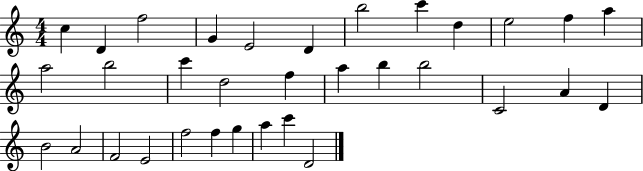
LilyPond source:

{
  \clef treble
  \numericTimeSignature
  \time 4/4
  \key c \major
  c''4 d'4 f''2 | g'4 e'2 d'4 | b''2 c'''4 d''4 | e''2 f''4 a''4 | \break a''2 b''2 | c'''4 d''2 f''4 | a''4 b''4 b''2 | c'2 a'4 d'4 | \break b'2 a'2 | f'2 e'2 | f''2 f''4 g''4 | a''4 c'''4 d'2 | \break \bar "|."
}